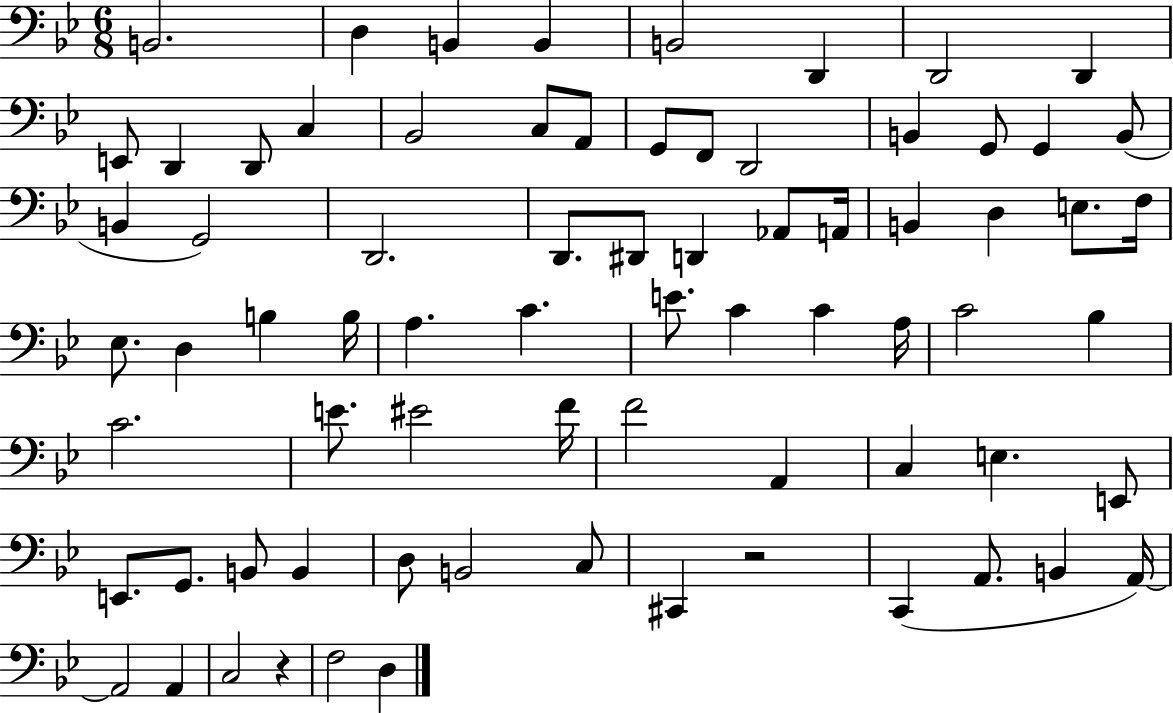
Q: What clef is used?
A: bass